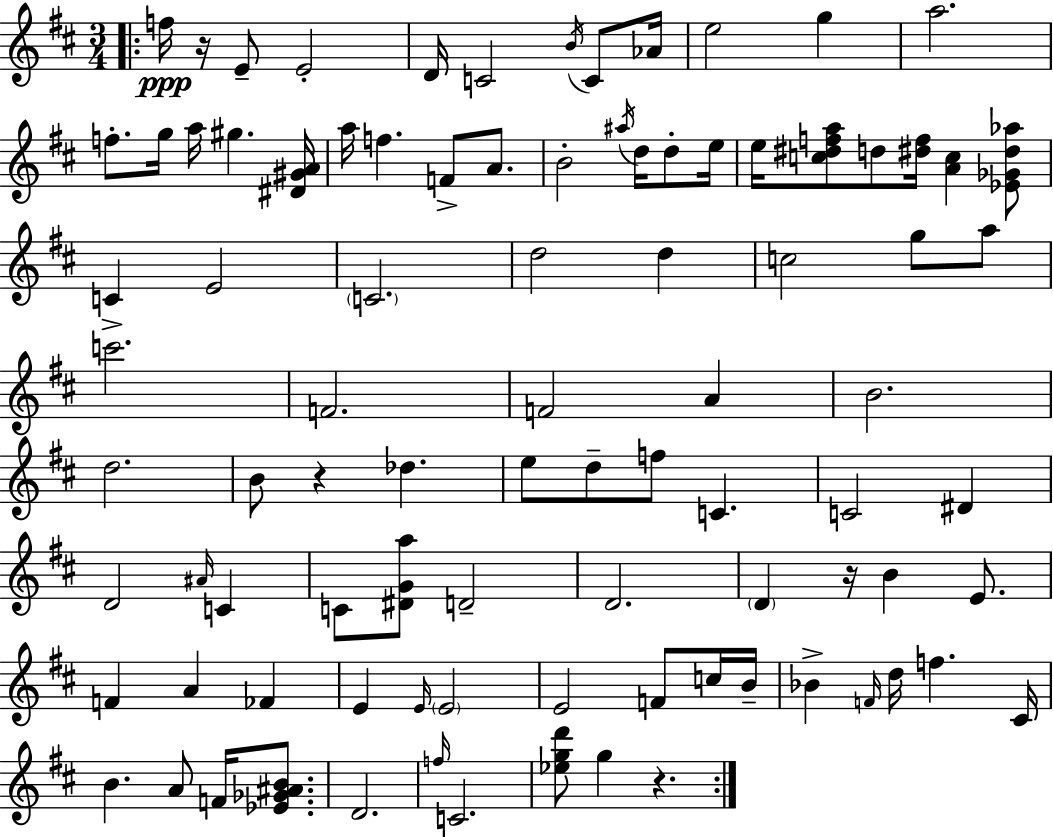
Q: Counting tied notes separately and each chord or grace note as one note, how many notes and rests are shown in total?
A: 91